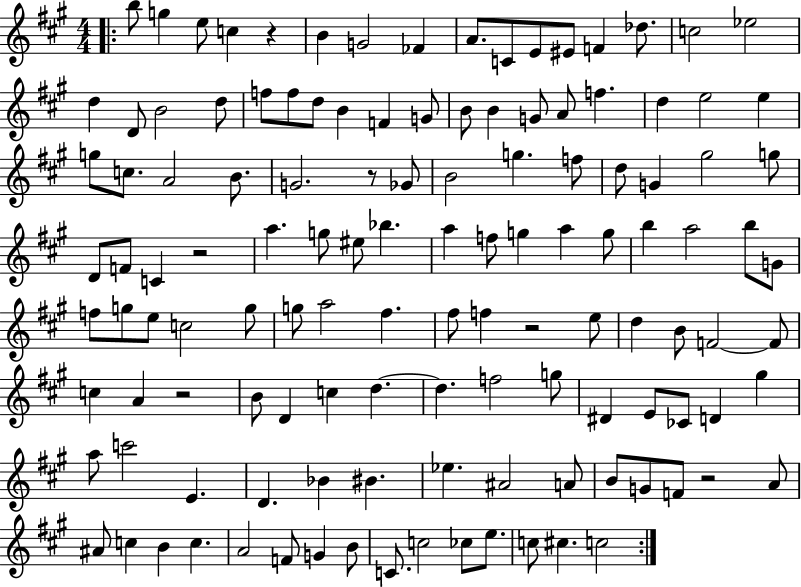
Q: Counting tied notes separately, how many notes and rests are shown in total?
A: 125